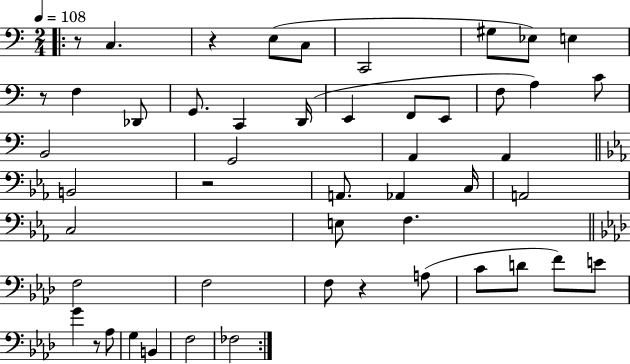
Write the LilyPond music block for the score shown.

{
  \clef bass
  \numericTimeSignature
  \time 2/4
  \key c \major
  \tempo 4 = 108
  \repeat volta 2 { \bar ".|:" r8 c4. | r4 e8( c8 | c,2 | gis8 ees8) e4 | \break r8 f4 des,8 | g,8. c,4 d,16( | e,4 f,8 e,8 | f8 a4) c'8 | \break b,2 | g,2 | a,4 a,4 | \bar "||" \break \key ees \major b,2 | r2 | a,8. aes,4 c16 | a,2 | \break c2 | e8 f4. | \bar "||" \break \key aes \major f2 | f2 | f8 r4 a8( | c'8 d'8 f'8) e'8 | \break g'4 r8 aes8 | g4 b,4 | f2 | fes2 | \break }
}